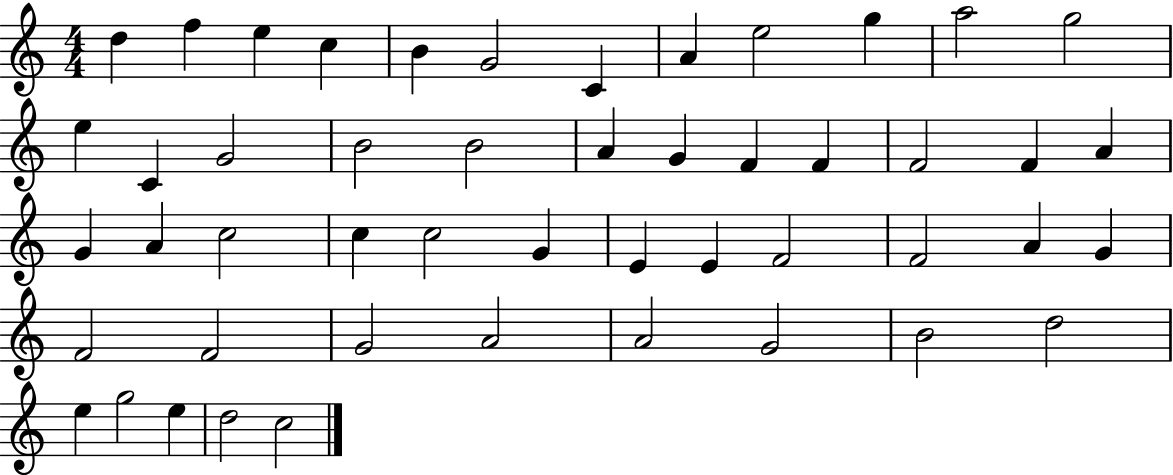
X:1
T:
M:4/4
L:1/8
K:C
d2 f2 e2 c2 | B2 G4 C2 | A2 e4 g2 | a4 g4 |
e2 C2 G4 | B4 B4 | A2 G2 F2 F2 | F4 F2 A2 |
G2 A2 c4 | c2 c4 G2 | E2 E2 F4 | F4 A2 G2 |
F4 F4 | G4 A4 | A4 G4 | B4 d4 |
e2 g4 e2 | d4 c4 |]